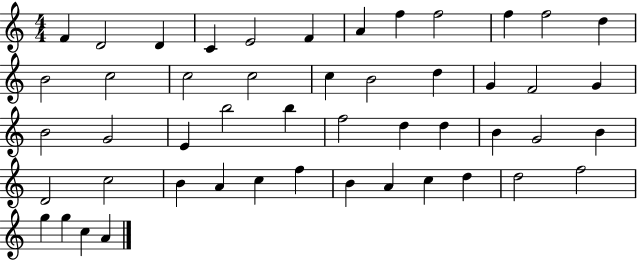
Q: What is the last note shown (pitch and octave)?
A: A4